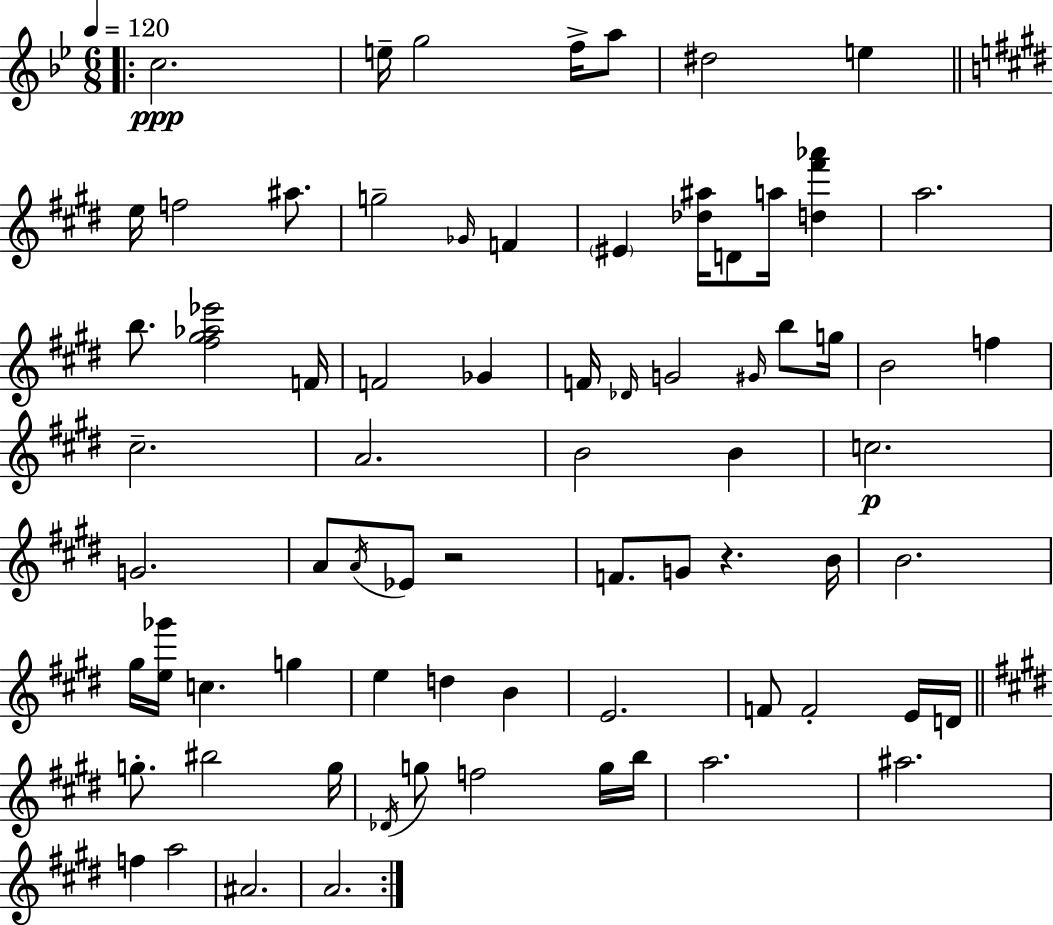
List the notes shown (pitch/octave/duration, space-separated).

C5/h. E5/s G5/h F5/s A5/e D#5/h E5/q E5/s F5/h A#5/e. G5/h {Gb4/s} F4/q E#4/q [Db5,A#5]/s D4/e A5/s [D5,F#6,Ab6]/q A5/h. B5/e. [F#5,G#5,Ab5,Eb6]/h F4/s F4/h Gb4/q F4/s {Db4/s} G4/h {G#4/s} B5/e G5/s B4/h F5/q C#5/h. A4/h. B4/h B4/q C5/h. G4/h. A4/e {A4/s} Eb4/e R/h F4/e. G4/e R/q. B4/s B4/h. G#5/s [E5,Gb6]/s C5/q. G5/q E5/q D5/q B4/q E4/h. F4/e F4/h E4/s D4/s G5/e. B#5/h G5/s {Db4/s} G5/e F5/h G5/s B5/s A5/h. A#5/h. F5/q A5/h A#4/h. A4/h.